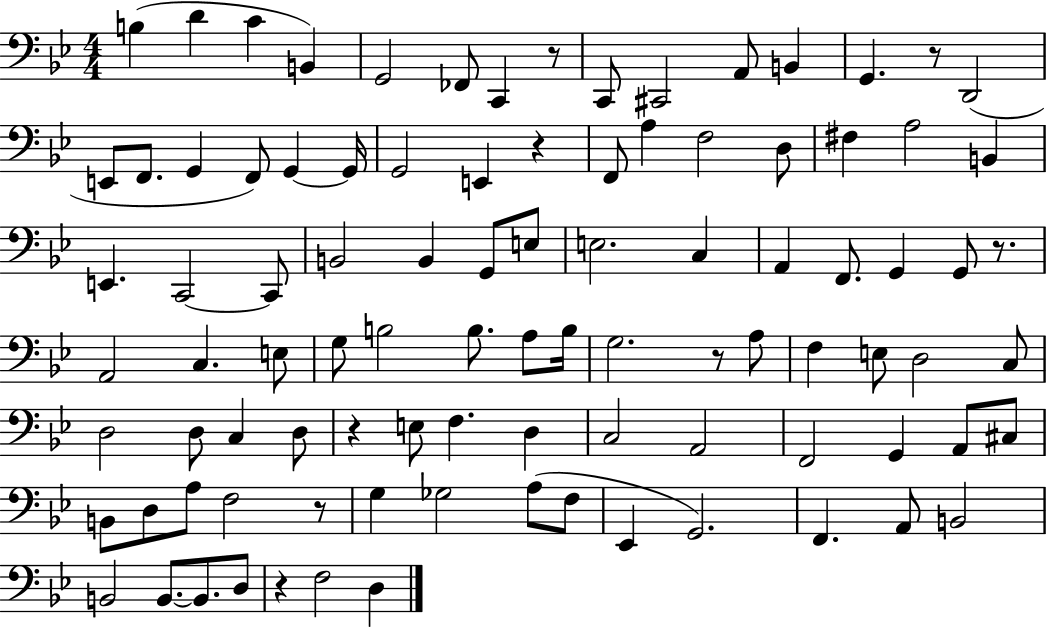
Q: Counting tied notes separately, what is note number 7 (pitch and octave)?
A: C2